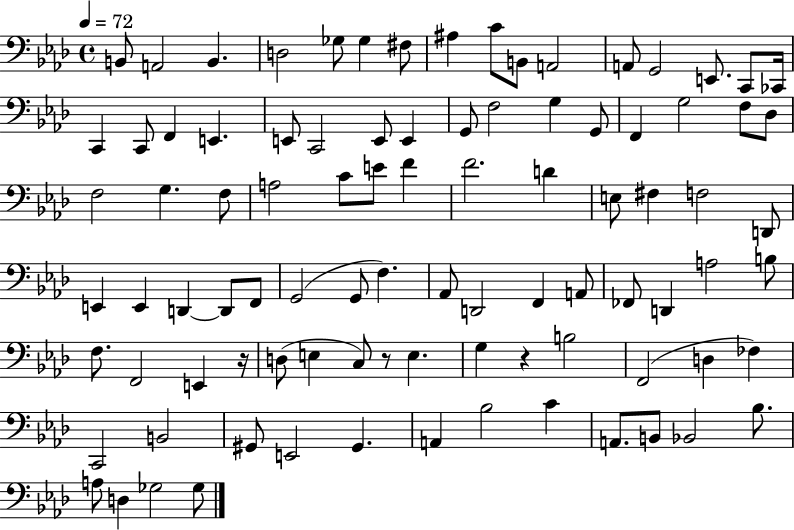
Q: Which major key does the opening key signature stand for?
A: Ab major